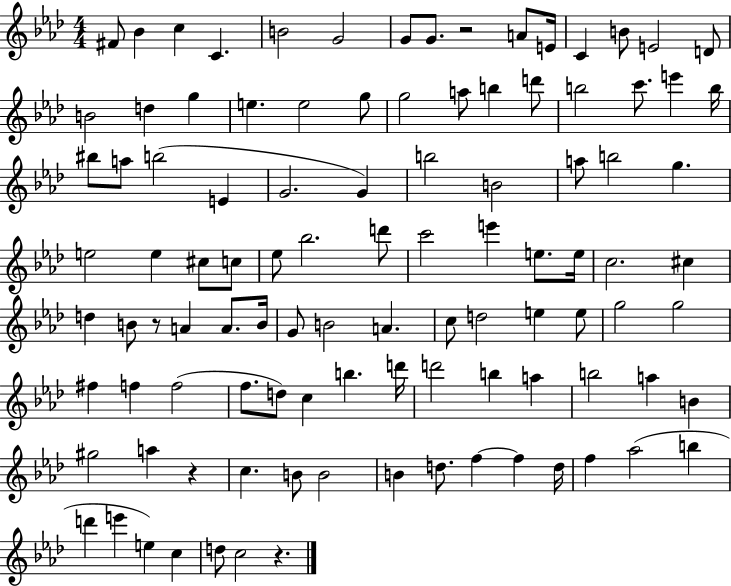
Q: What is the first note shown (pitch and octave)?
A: F#4